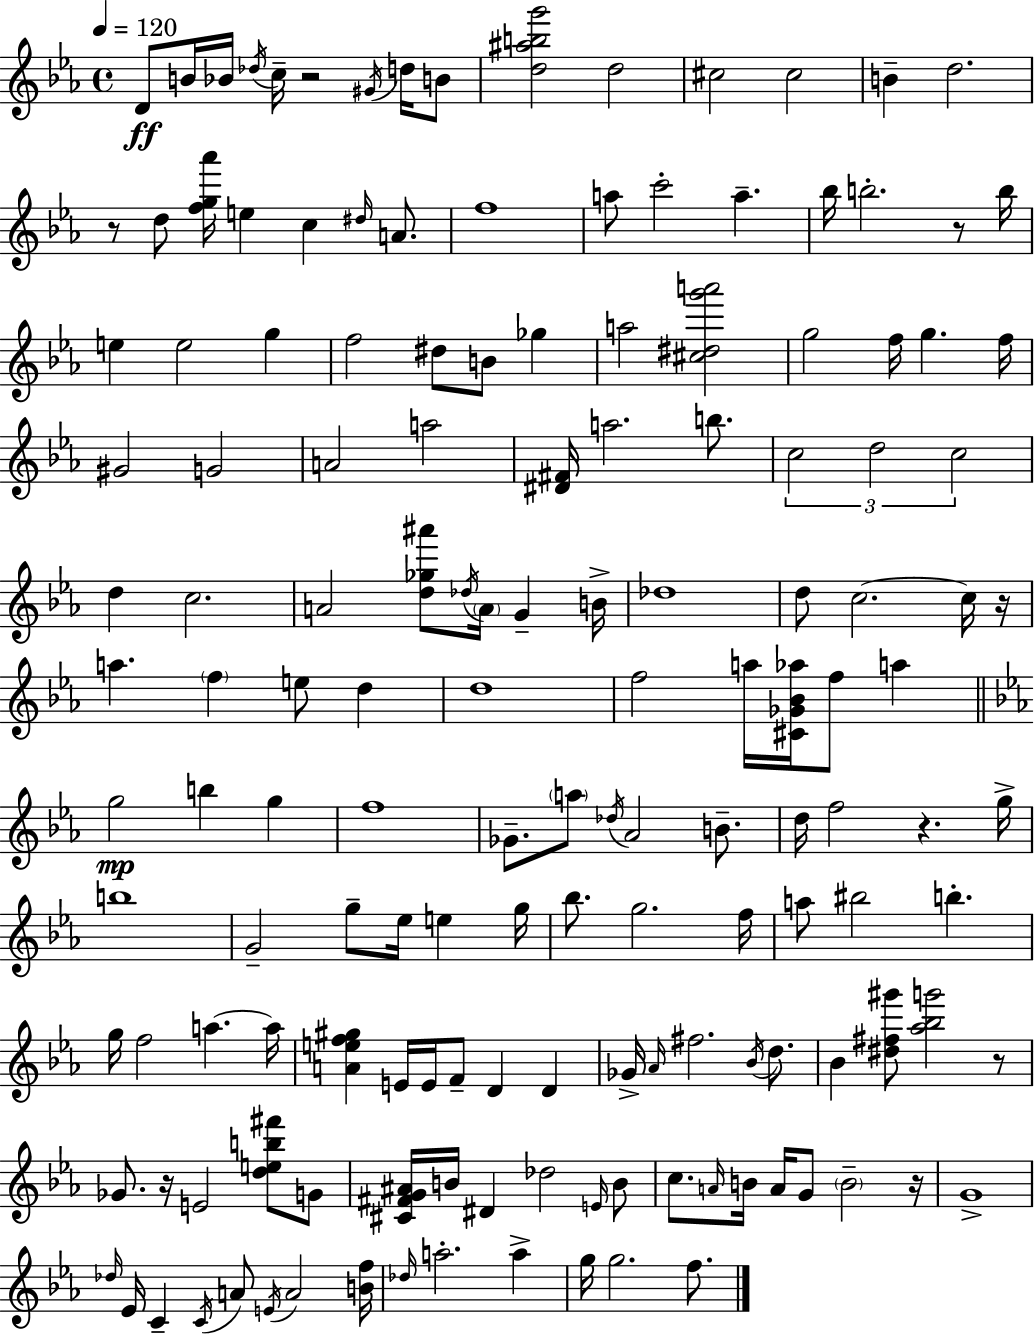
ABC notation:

X:1
T:
M:C
L:1/8
Q:1/4=120
K:Eb
!ff!D =B/2 _B/2 {/_d/2} !tenuto!c/2 z4 {/^G/2} =d/2 =B | [d^a=bg']4 d4 | ^c4 ^c4 | !tenuto!=B2 d6 |
z d [fga']/2 =e2 c2 {^d/2} =A3/2 | f8 | =a .c'4 !tenuto!=a3 | b/2 .=b6 z =b/2 |
=e2 =e4 g2 | f4 ^d =B _g2 | =a4 [^c^dg'=a']4 | g4 f/2 g3 f/2 |
^G4 =G4 | =A4 =a4 | [^D^F]/2 =a6 =b3/2 | (3c4 d4 c4 |
d2 c6 | =A4 [d_g^a'] {/_d/2} =A/2 !tenuto!=G2 !accent!=B/2 | _d8 | d c6- c/2 z/2 |
=a3 f2 =e d2 | d8 | f4 =a/2 [^C_GB_a]/2 f =a2 ||
K:Eb
!mp!g4 =b2 g2 | f8 | !tenuto!_G3/2 =a {/_d/2} _A4 !tenuto!=B3/2 | d/2 f4 z3 !accent!g/2 |
=b8 | !tenuto!G4 !tenuto!g e/2 =e2 g/2 | b3/2 g6 f/2 | =a ^b4 .=b3 |
g/2 f4 =a3- =a/2 | [=A=ef^g]2 =E/2 =E/2 !tenuto!F D2 D2 | !accent!_G/2 {A/2} ^f6 {/B/2} d3/2 | B2 [^d^f^g'] [ab=g']4 z |
_G3/2 z/2 =E4 [d=e=b^f'] =G | [^C^FG^A]/2 =B/2 ^D2 _d4 {=E/2} =B | c3/2 {=A/2} =B/2 =A/2 G !tenuto!=B4 z/2 | !accent!G8 |
{_d/2} E/2 !tenuto!C2 {/C/2} =A {/=E/2} =A4 [=Bf]/2 | {_d/2} .=a6 !accent!=a2 | g/2 g6 f3/2 |]